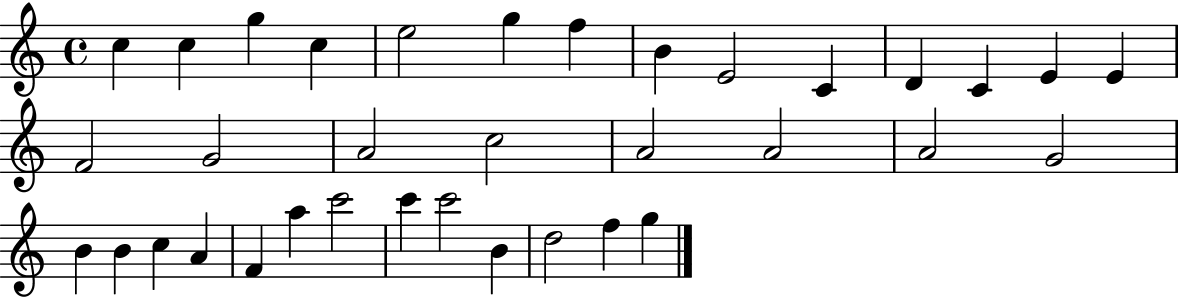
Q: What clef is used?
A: treble